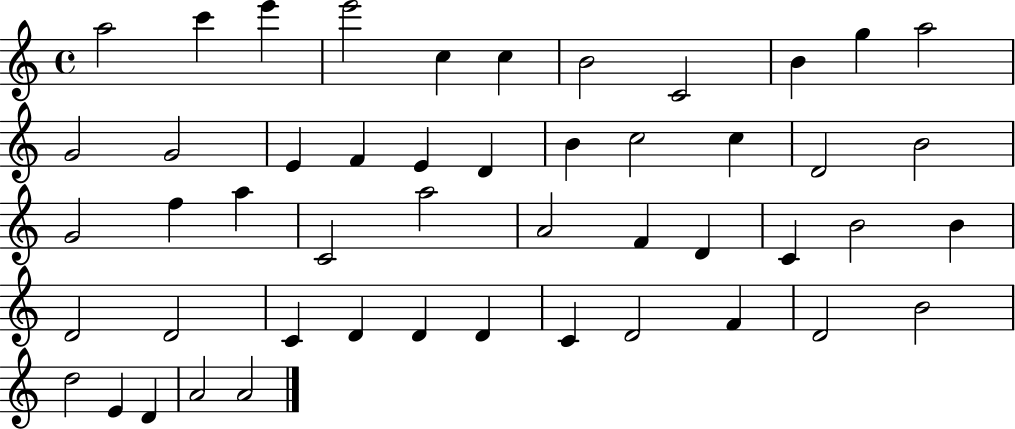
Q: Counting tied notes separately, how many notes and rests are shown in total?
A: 49